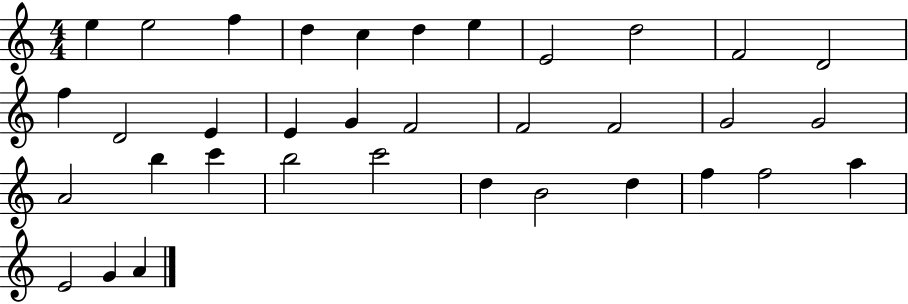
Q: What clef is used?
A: treble